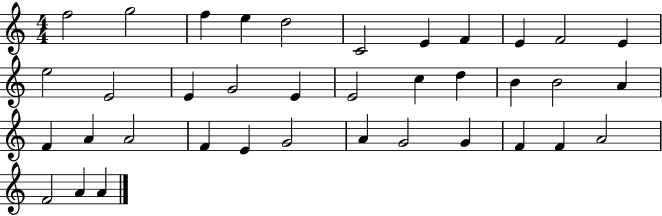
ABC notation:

X:1
T:
M:4/4
L:1/8
K:C
f4 g4 | f2 e2 d4 | C4 E2 F2 | E2 F4 E2 |
e4 E4 | E2 G4 E2 | E4 c2 d2 | B2 B4 A2 |
F2 A2 A4 | F2 E2 G4 | A2 G4 G2 | F2 F2 A4 |
F4 A2 A2 |]